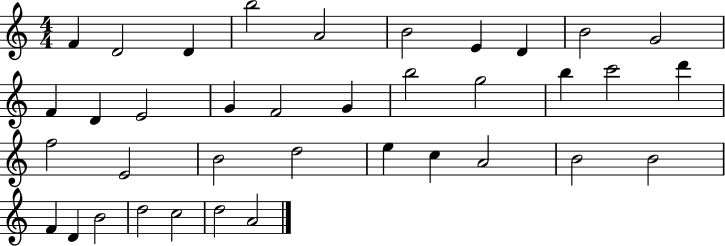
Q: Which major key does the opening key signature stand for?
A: C major